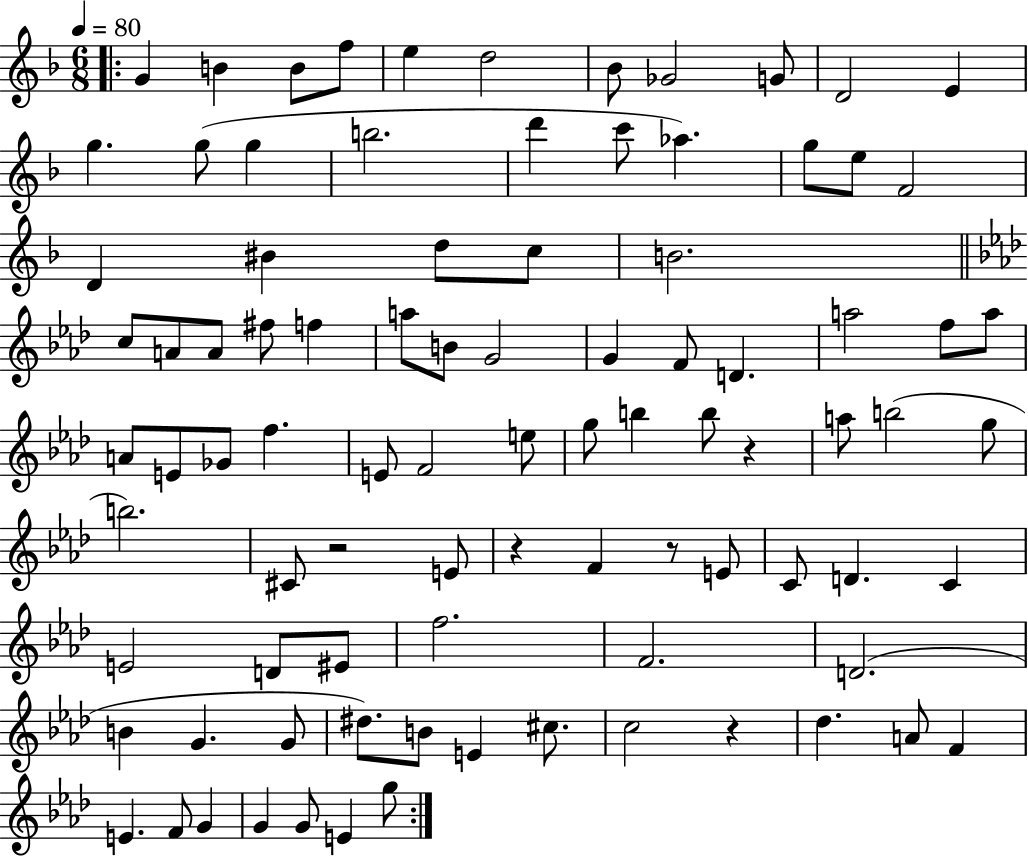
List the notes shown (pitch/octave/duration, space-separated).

G4/q B4/q B4/e F5/e E5/q D5/h Bb4/e Gb4/h G4/e D4/h E4/q G5/q. G5/e G5/q B5/h. D6/q C6/e Ab5/q. G5/e E5/e F4/h D4/q B#4/q D5/e C5/e B4/h. C5/e A4/e A4/e F#5/e F5/q A5/e B4/e G4/h G4/q F4/e D4/q. A5/h F5/e A5/e A4/e E4/e Gb4/e F5/q. E4/e F4/h E5/e G5/e B5/q B5/e R/q A5/e B5/h G5/e B5/h. C#4/e R/h E4/e R/q F4/q R/e E4/e C4/e D4/q. C4/q E4/h D4/e E#4/e F5/h. F4/h. D4/h. B4/q G4/q. G4/e D#5/e. B4/e E4/q C#5/e. C5/h R/q Db5/q. A4/e F4/q E4/q. F4/e G4/q G4/q G4/e E4/q G5/e